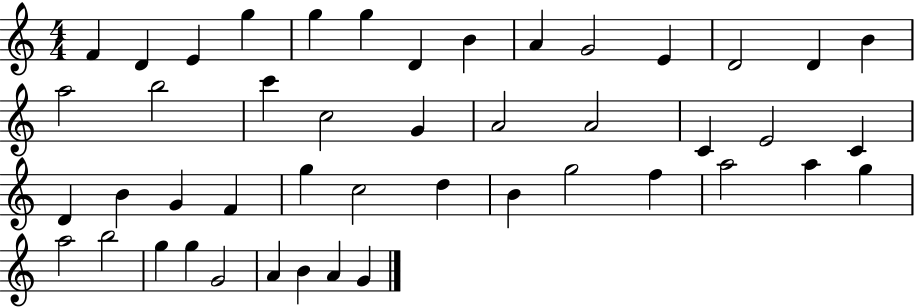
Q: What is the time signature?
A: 4/4